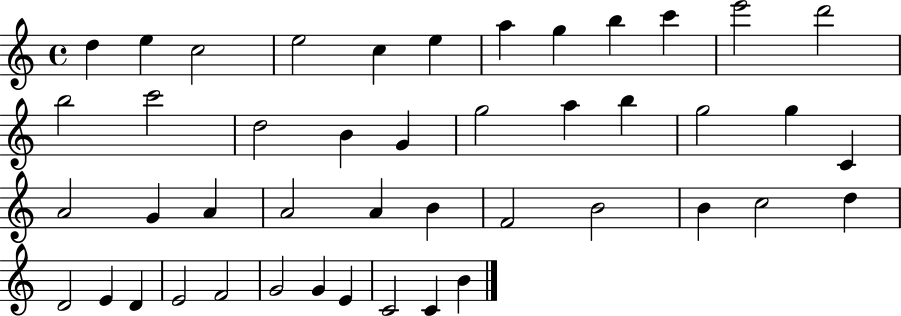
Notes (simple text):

D5/q E5/q C5/h E5/h C5/q E5/q A5/q G5/q B5/q C6/q E6/h D6/h B5/h C6/h D5/h B4/q G4/q G5/h A5/q B5/q G5/h G5/q C4/q A4/h G4/q A4/q A4/h A4/q B4/q F4/h B4/h B4/q C5/h D5/q D4/h E4/q D4/q E4/h F4/h G4/h G4/q E4/q C4/h C4/q B4/q